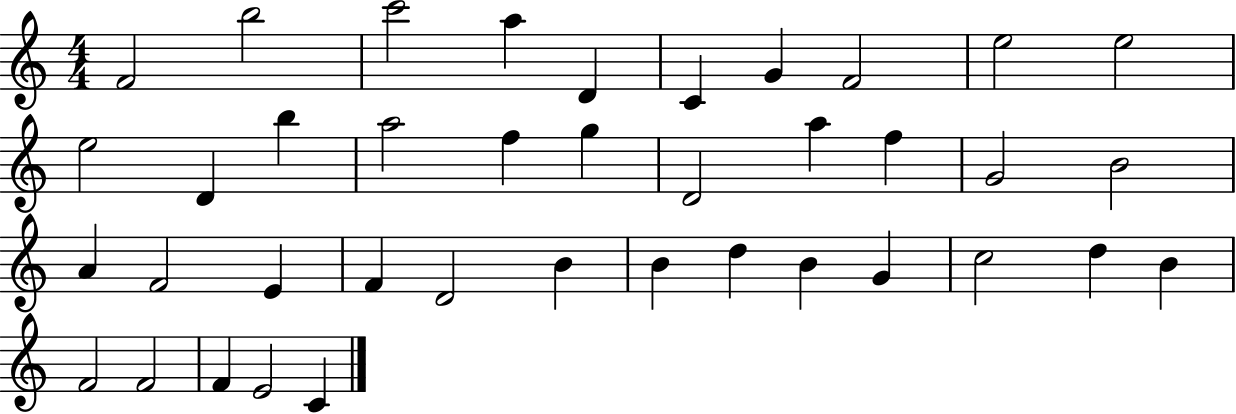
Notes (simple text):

F4/h B5/h C6/h A5/q D4/q C4/q G4/q F4/h E5/h E5/h E5/h D4/q B5/q A5/h F5/q G5/q D4/h A5/q F5/q G4/h B4/h A4/q F4/h E4/q F4/q D4/h B4/q B4/q D5/q B4/q G4/q C5/h D5/q B4/q F4/h F4/h F4/q E4/h C4/q